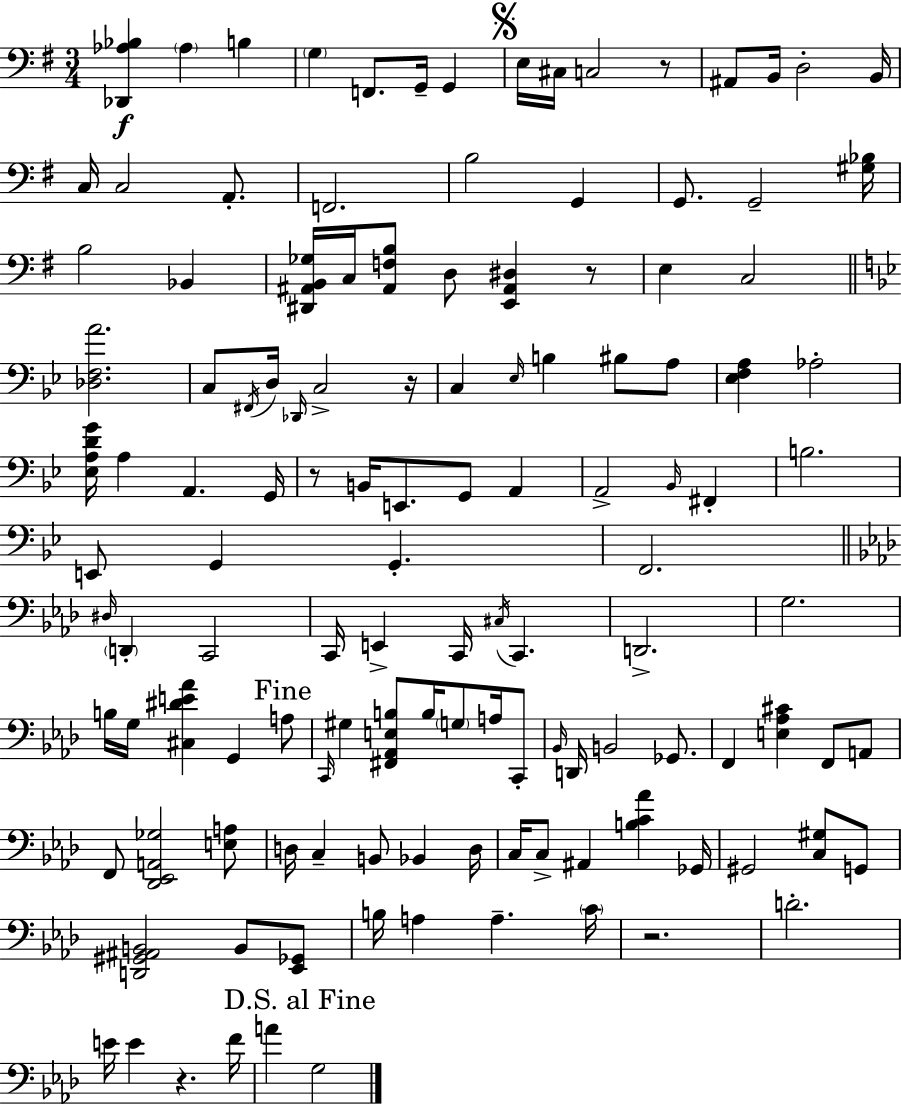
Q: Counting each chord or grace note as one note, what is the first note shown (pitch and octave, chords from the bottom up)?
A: [Db2,Ab3,Bb3]